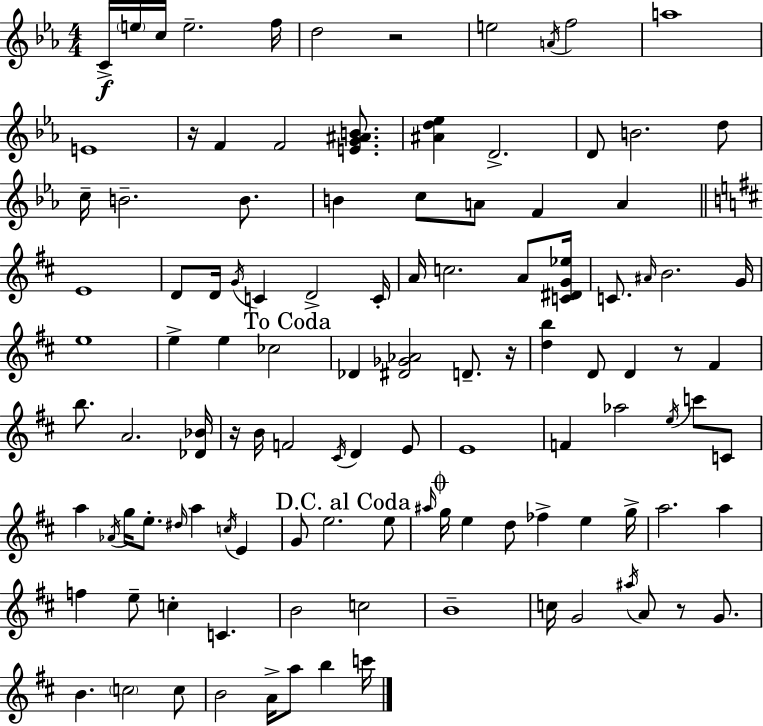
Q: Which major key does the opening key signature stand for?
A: Eb major